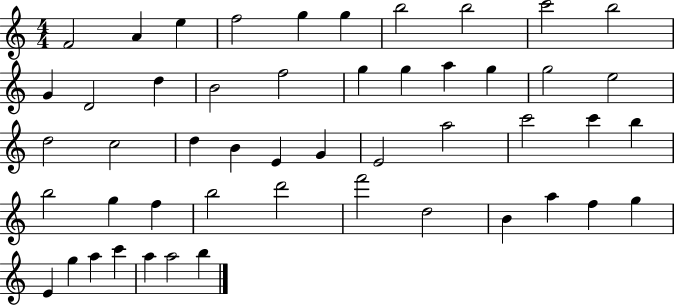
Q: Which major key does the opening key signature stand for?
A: C major